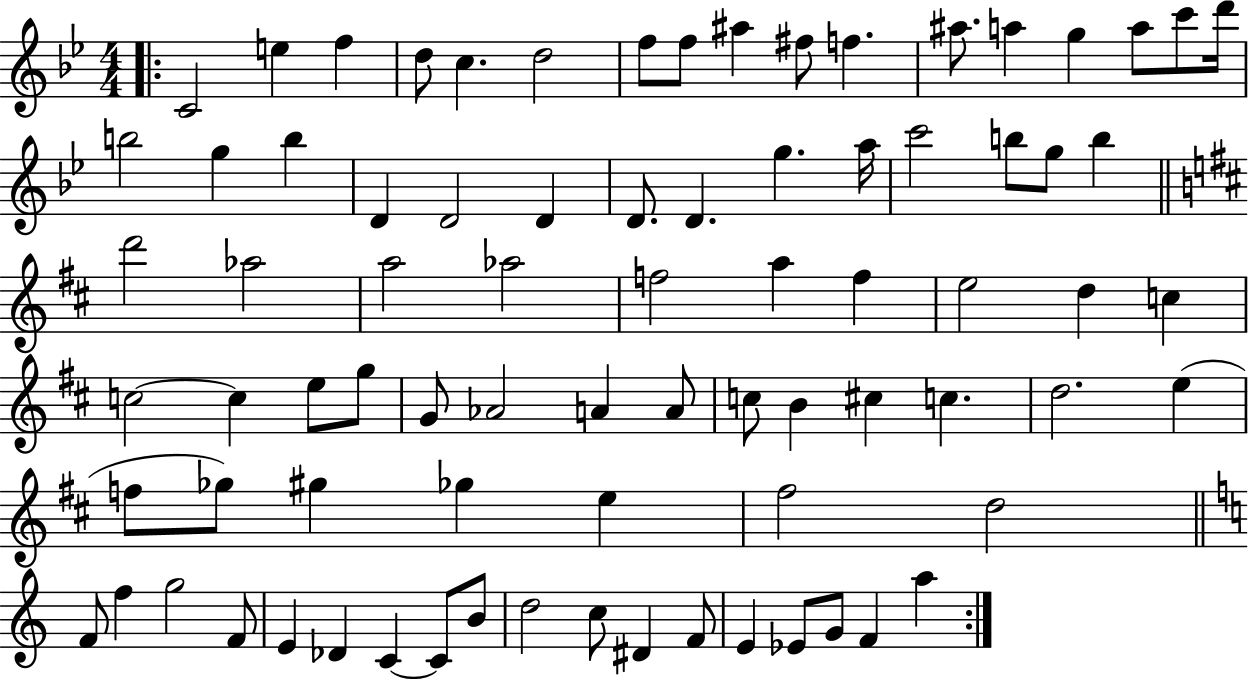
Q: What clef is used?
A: treble